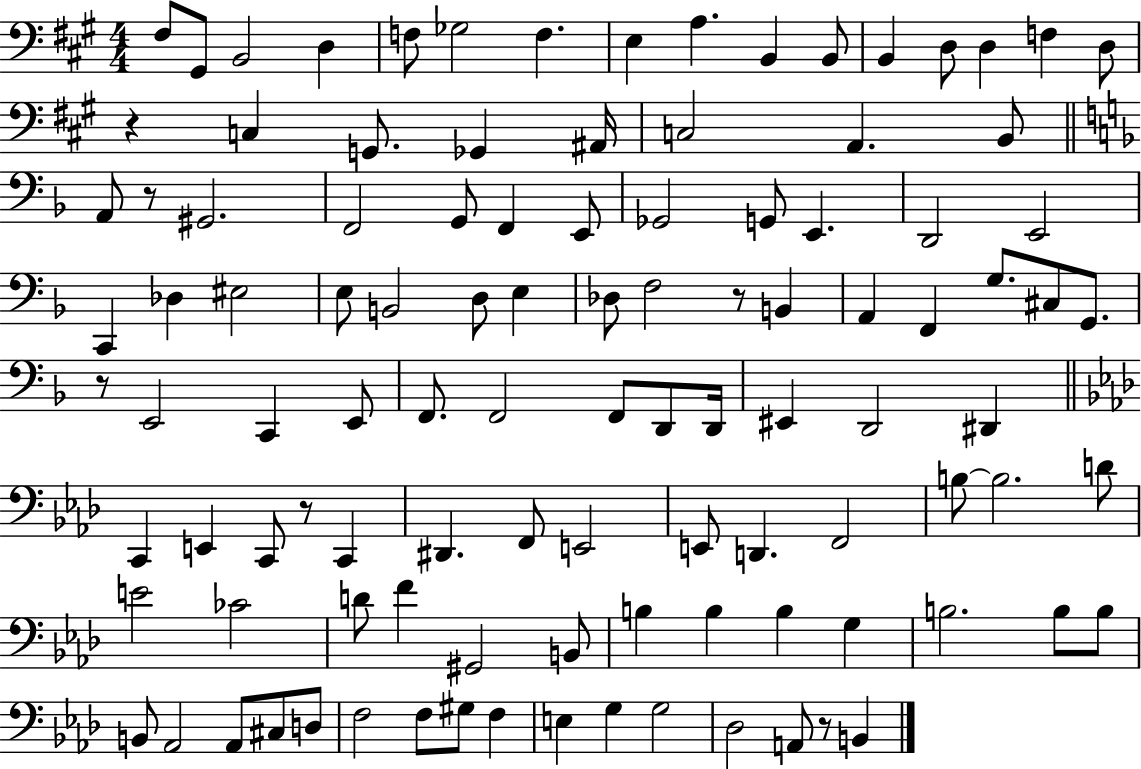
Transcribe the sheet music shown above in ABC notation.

X:1
T:
M:4/4
L:1/8
K:A clef=bass
F, G,, B,,4 D,2 | =F, _G,4 =F,3 | E,2 A,3 B,,2 B,, | B,,2 D, D,2 =F,2 D, |
z2 =C,2 =G,,3/2 _G,,2 ^A,,/2 | =C,4 A,,3 B,, ||
K:Dm clef=bass
A,, z ^G,,6 | F,,4 G,, F,,2 E,, | _G,,4 =G,, E,,3 | D,,4 E,,4 |
C,,2 _D,2 ^E,4 | E, =B,,4 D, E,2 | _D, F,4 z =B,,2 | A,,2 F,,2 G,3/2 ^C, G,,3/2 |
z E,,4 C,,2 E,, | F,,3/2 F,,4 F,, D,, D,,/2 | ^E,,2 D,,4 ^D,,2 ||
K:Ab clef=bass
C,,2 =E,,2 C,, z C,,2 | ^D,,3 F,, =E,,4 | =E,, =D,,3 F,,4 | =B,- =B,6 =D |
=E4 _C4 | =D F2 ^G,,4 =B,, | =B,2 =B,2 =B,2 G,2 | =B,6 =B, =B, |
=B,, A,,4 A,, ^C, =D, | F,4 F, ^G, F,2 | =E,2 G,2 G,4 | D,4 =A,, z =B,,2 |]